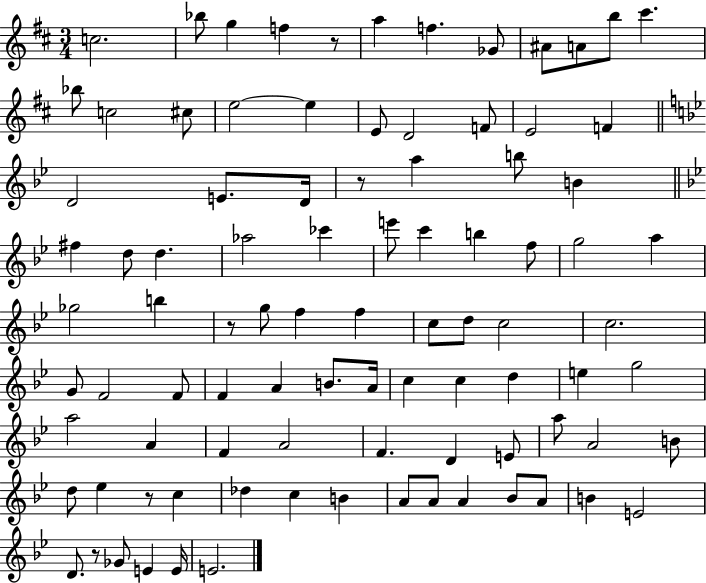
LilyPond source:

{
  \clef treble
  \numericTimeSignature
  \time 3/4
  \key d \major
  c''2. | bes''8 g''4 f''4 r8 | a''4 f''4. ges'8 | ais'8 a'8 b''8 cis'''4. | \break bes''8 c''2 cis''8 | e''2~ e''4 | e'8 d'2 f'8 | e'2 f'4 | \break \bar "||" \break \key bes \major d'2 e'8. d'16 | r8 a''4 b''8 b'4 | \bar "||" \break \key g \minor fis''4 d''8 d''4. | aes''2 ces'''4 | e'''8 c'''4 b''4 f''8 | g''2 a''4 | \break ges''2 b''4 | r8 g''8 f''4 f''4 | c''8 d''8 c''2 | c''2. | \break g'8 f'2 f'8 | f'4 a'4 b'8. a'16 | c''4 c''4 d''4 | e''4 g''2 | \break a''2 a'4 | f'4 a'2 | f'4. d'4 e'8 | a''8 a'2 b'8 | \break d''8 ees''4 r8 c''4 | des''4 c''4 b'4 | a'8 a'8 a'4 bes'8 a'8 | b'4 e'2 | \break d'8. r8 ges'8 e'4 e'16 | e'2. | \bar "|."
}